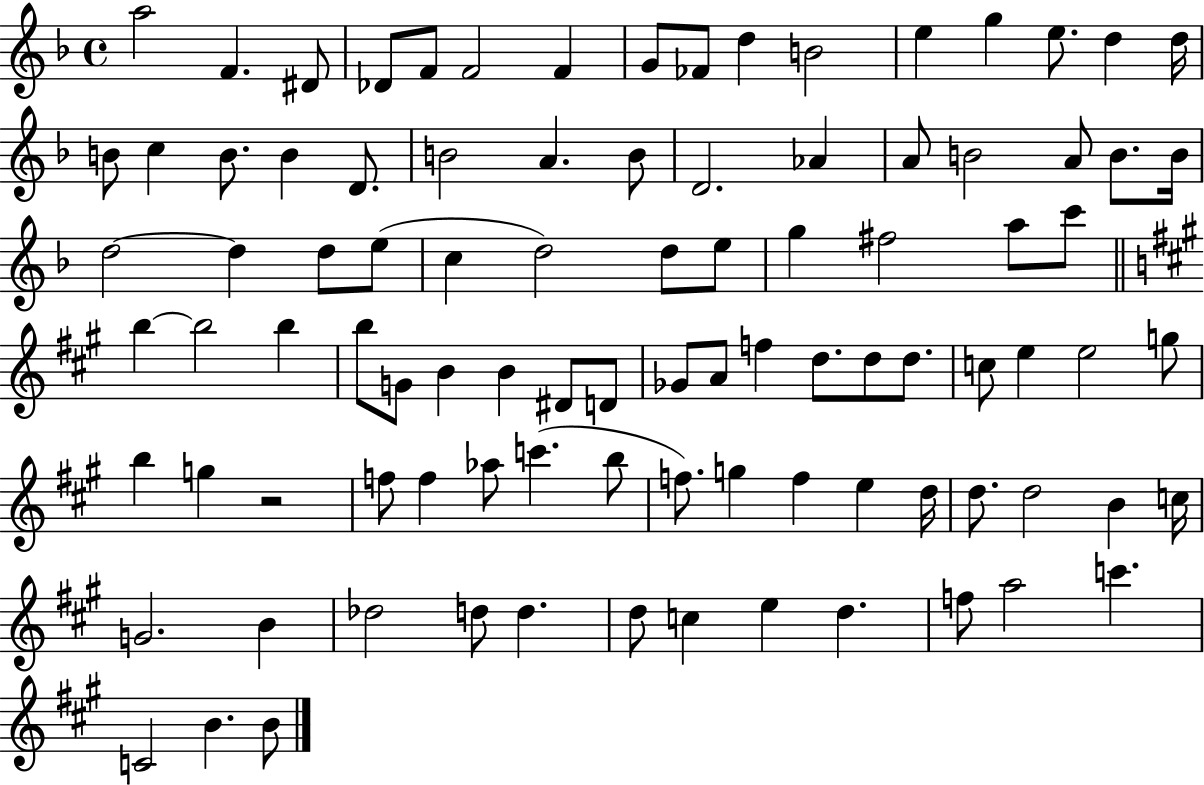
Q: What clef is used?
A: treble